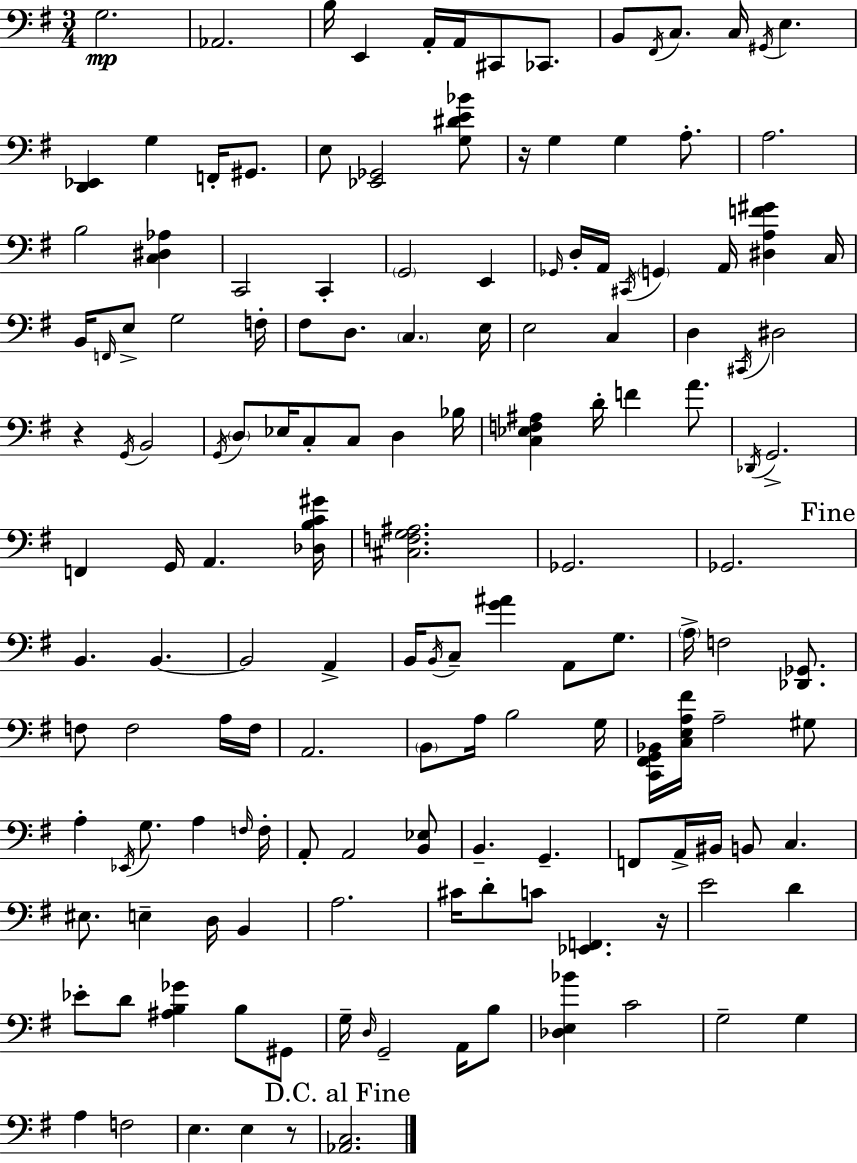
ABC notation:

X:1
T:
M:3/4
L:1/8
K:Em clef=bass
!mp!G,6 | _A,,6 | B,/2 E,,2 .A,,/2 A,,/2 ^C,, _C,,3/2 | B,, {/F,,/2} C,3/2 C,/2 {/^G,,/2} E,3 |
[D,,_E,,]2 G,2 .=F,,/2 ^G,,3/2 | E, [_E,,_G,,]4 [=G,^D=E_B] | z/2 G,2 G,2 .A,3/2 | A,6 |
B,4 [C,^D,_A,]2 | C,,4 .C,,2 | G,,4 E,,2 | {_G,,/2} .D,/2 A,,/2 {/^C,,/2} =G,,2 A,,/2 [^D,A,=F^G]2 =C,/2 |
B,,/2 {=F,,/2} !accent!E, G,4 .=F,/2 | F, D,3/2 C,3 E,/2 | E,4 C,2 | D,2 {/^C,,/2} ^D,4 |
z2 {/G,,/2} B,,4 | {/G,,/2} D, _E,/2 .C, C, D,2 _B,/2 | [C,_E,=F,^A,]2 .D/2 =F2 =A3/2 | {/_D,,/2} !accent!G,,6 |
=F,,2 G,,/2 A,,3 [_D,B,C^G]/2 | [^C,=F,G,^A,]6 | _G,,6 | _G,,6 "^Fine"|
B,,3 B,,3- | B,,4 !accent!A,,2 | B,,/2 {/B,,/2} !tenuto!C, [G^A]2 =A,, G,3/2 | !accent!A,/2 =F,4 [_D,,_G,,]3/2 |
=F, =F,4 A,/2 =F,/2 | A,,6 | B,, A,/2 B,4 G,/2 | [C,,F,,G,,_B,,]/2 [C,E,A,F]/2 !tenuto!A,4 ^G, |
.A,2 {/_E,,/2} G,3/2 A,2 {=F,/2} .=F,/2 | .A,, A,,4 [B,,_E,] | !tenuto!B,,3 !tenuto!G,,3 | =F,, !accent!A,,/2 ^B,,/2 =B,, C,3 |
^E,3/2 !tenuto!=E,2 D,/2 B,,2 | A,6 | ^C/2 .D =C [_E,,=F,,]3 z/2 | E4 D2 |
._E D [^A,B,_G]2 B, ^G,, | !tenuto!G,/2 {D,/2} !tenuto!G,,4 A,,/2 B, | [_D,E,_B]2 C4 | !tenuto!G,4 G,2 |
A,2 =F,4 | E,3 E,2 z | [_A,,C,]6 "^D.C. al Fine"|]